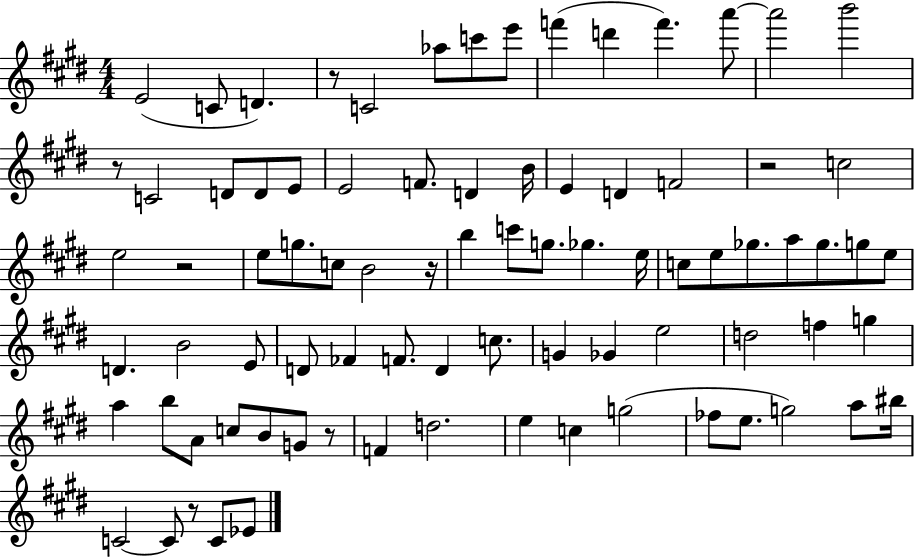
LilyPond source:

{
  \clef treble
  \numericTimeSignature
  \time 4/4
  \key e \major
  e'2( c'8 d'4.) | r8 c'2 aes''8 c'''8 e'''8 | f'''4( d'''4 f'''4.) a'''8~ | a'''2 b'''2 | \break r8 c'2 d'8 d'8 e'8 | e'2 f'8. d'4 b'16 | e'4 d'4 f'2 | r2 c''2 | \break e''2 r2 | e''8 g''8. c''8 b'2 r16 | b''4 c'''8 g''8. ges''4. e''16 | c''8 e''8 ges''8. a''8 ges''8. g''8 e''8 | \break d'4. b'2 e'8 | d'8 fes'4 f'8. d'4 c''8. | g'4 ges'4 e''2 | d''2 f''4 g''4 | \break a''4 b''8 a'8 c''8 b'8 g'8 r8 | f'4 d''2. | e''4 c''4 g''2( | fes''8 e''8. g''2) a''8 bis''16 | \break c'2~ c'8 r8 c'8 ees'8 | \bar "|."
}